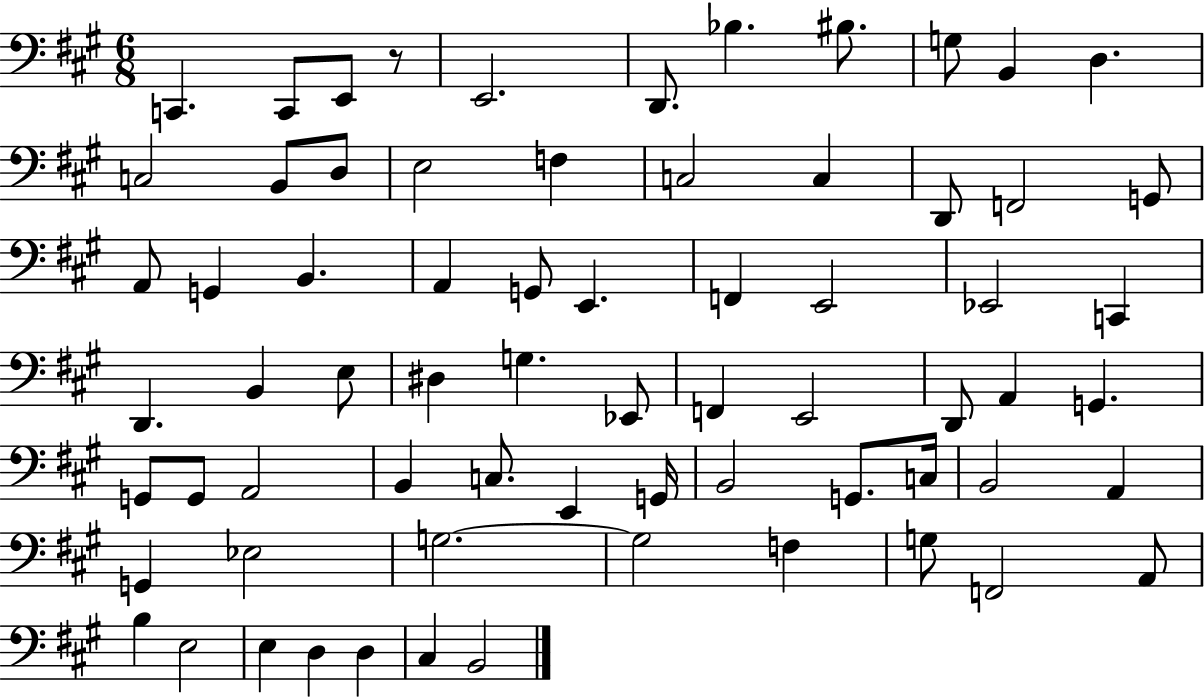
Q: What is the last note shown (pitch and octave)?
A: B2